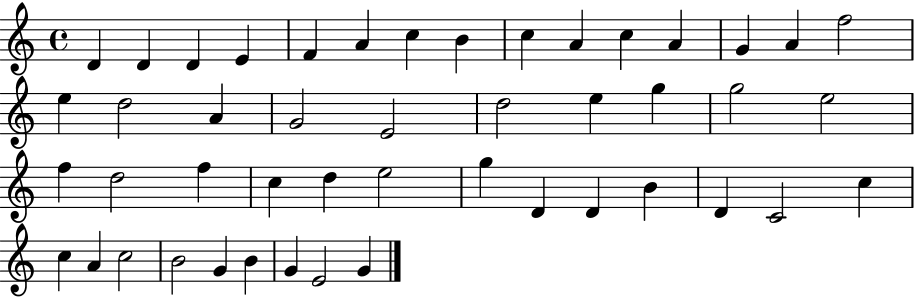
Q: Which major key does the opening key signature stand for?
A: C major